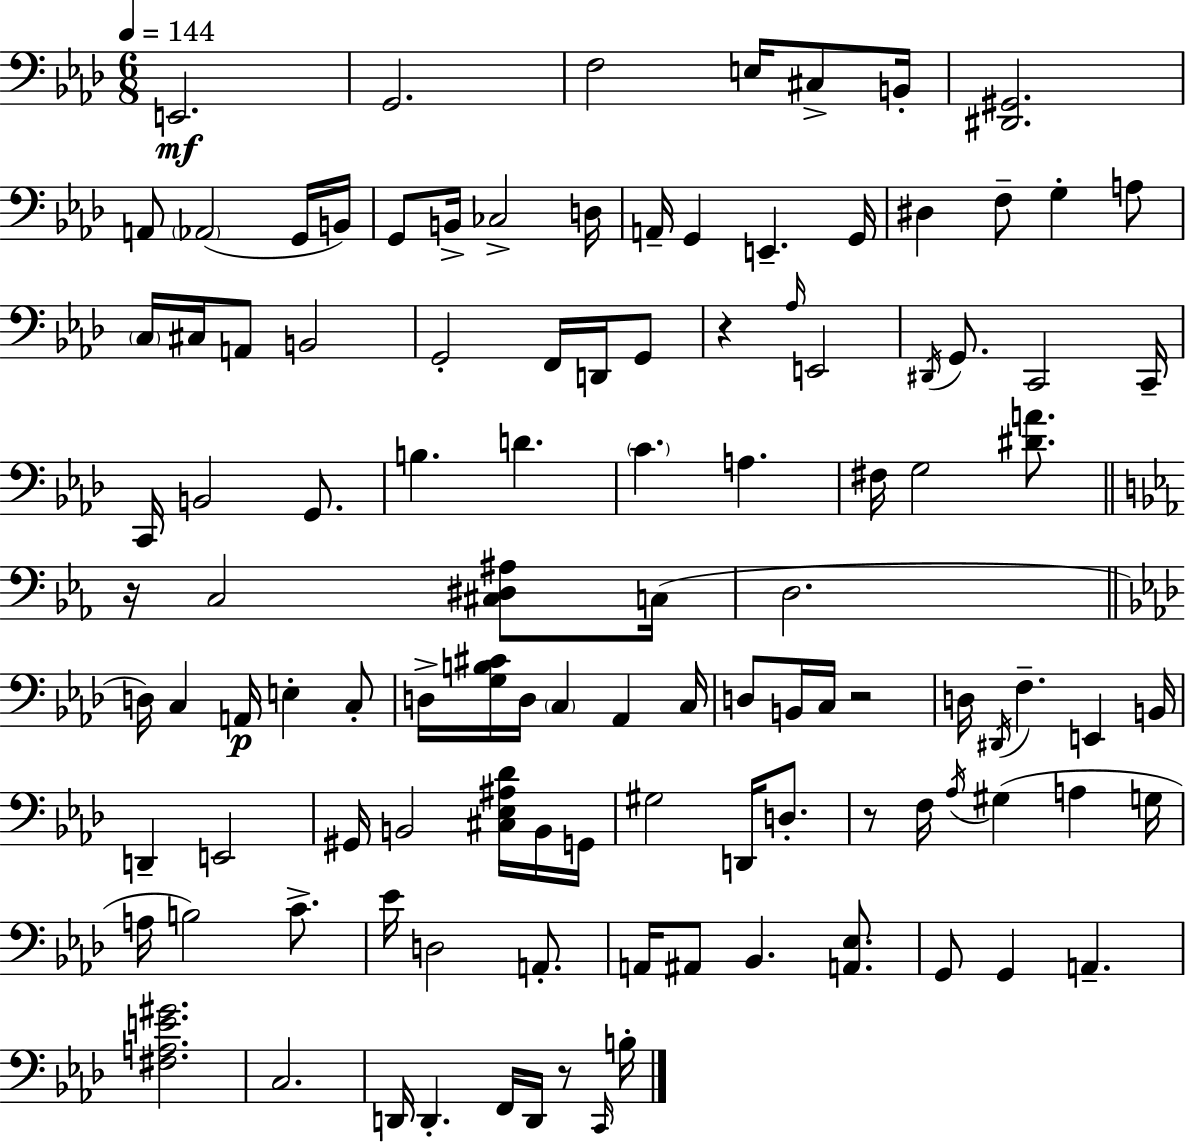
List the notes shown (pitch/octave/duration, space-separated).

E2/h. G2/h. F3/h E3/s C#3/e B2/s [D#2,G#2]/h. A2/e Ab2/h G2/s B2/s G2/e B2/s Cb3/h D3/s A2/s G2/q E2/q. G2/s D#3/q F3/e G3/q A3/e C3/s C#3/s A2/e B2/h G2/h F2/s D2/s G2/e R/q {Ab3/s} E2/h {D#2/s} G2/e. C2/h C2/s C2/s B2/h G2/e. B3/q. D4/q. C4/q. A3/q. F#3/s G3/h [D#4,A4]/e. R/s C3/h [C#3,D#3,A#3]/e C3/s D3/h. D3/s C3/q A2/s E3/q C3/e D3/s [G3,B3,C#4]/s D3/s C3/q Ab2/q C3/s D3/e B2/s C3/s R/h D3/s {D#2/s} F3/q. E2/q B2/s D2/q E2/h G#2/s B2/h [C#3,Eb3,A#3,Db4]/s B2/s G2/s G#3/h D2/s D3/e. R/e F3/s {Ab3/s} G#3/q A3/q G3/s A3/s B3/h C4/e. Eb4/s D3/h A2/e. A2/s A#2/e Bb2/q. [A2,Eb3]/e. G2/e G2/q A2/q. [F#3,A3,E4,G#4]/h. C3/h. D2/s D2/q. F2/s D2/s R/e {C2/s} B3/s